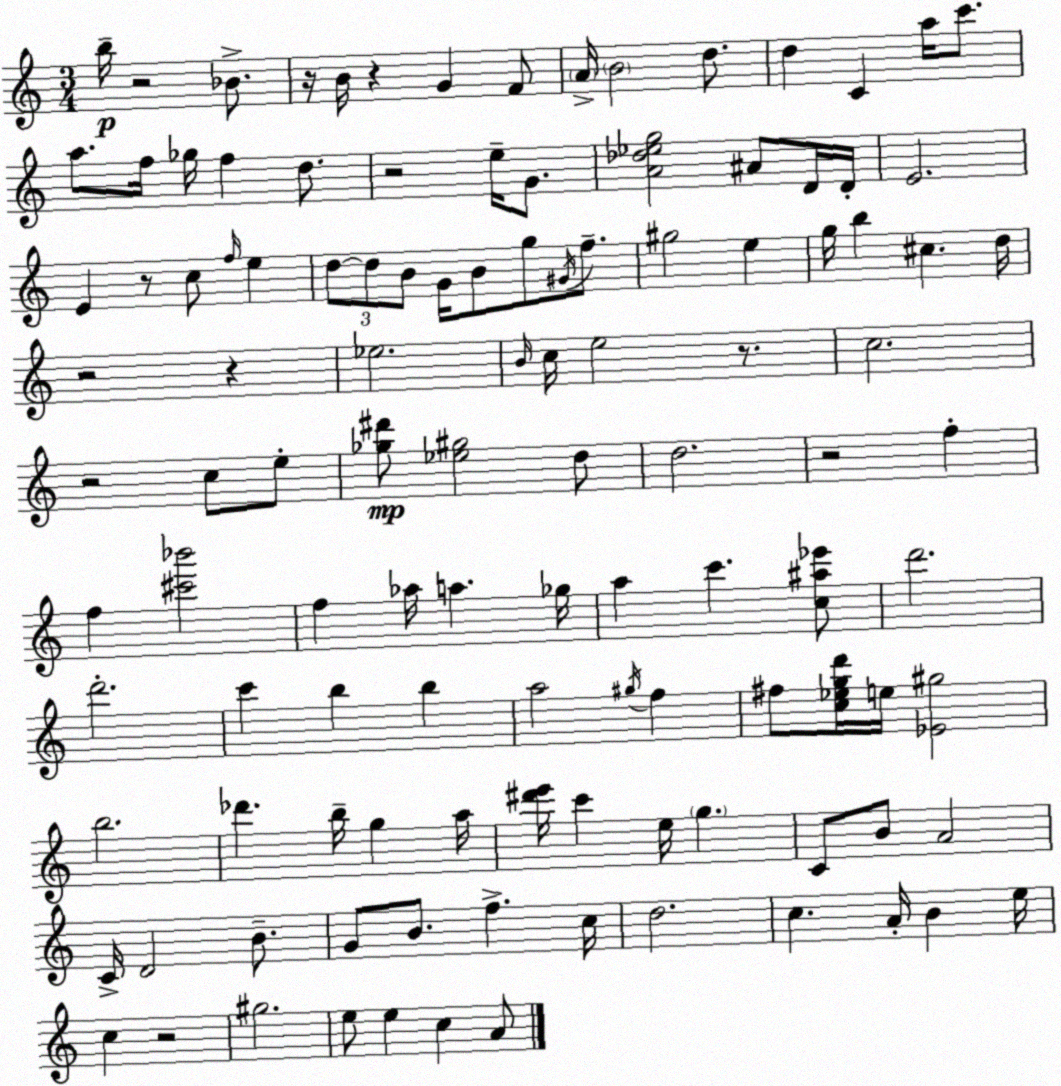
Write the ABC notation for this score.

X:1
T:
M:3/4
L:1/8
K:C
!p!!tenuto!b/2 z4 !accent!_B3/2 | z/2 B/2 z2 G2 F | !accent!A/2 B4 d3/2 | d2 C2 a/2 c'3/2 |
a3/2 f/2 _g/2 f2 d3/2 | z4 !tenuto!e/2 G3/2 | [A_d_eg]4 ^A =D/2 .=D/2 | E6 |
E2 z c {f/2} e2 | (3d- d B G/2 B g {/^G/2} !tenuto!f3/2 | ^g4 e2 | g/2 b2 ^c3 d/2 |
z4 z2 | _e6 | {B/2} c/2 e4 z3/2 | c6 |
z4 c .e | !mp![_g^d'] [_e^g]4 =d | d6 | z4 .f2 |
f2 [^c'_b']4 | f2 _a/2 =a3 _g/2 | a2 c'3 [c^a_e'] | d'6 |
.d'6 | c'2 b2 b2 | a4 {/^g/2} f2 | ^f [c_egd']/2 =e/2 [_E^g]4 |
b6 | _d'3 !tenuto!b/2 g2 a/2 | [^d'e']/2 c'2 e/2 g3 | C B A4 |
!accent!C/2 D4 !tenuto!B3/2 | G B3/2 !accent!f3 c/2 | d6 | c3 .A/2 B2 e/2 |
c2 z4 | ^g6 | e e2 c2 A |]